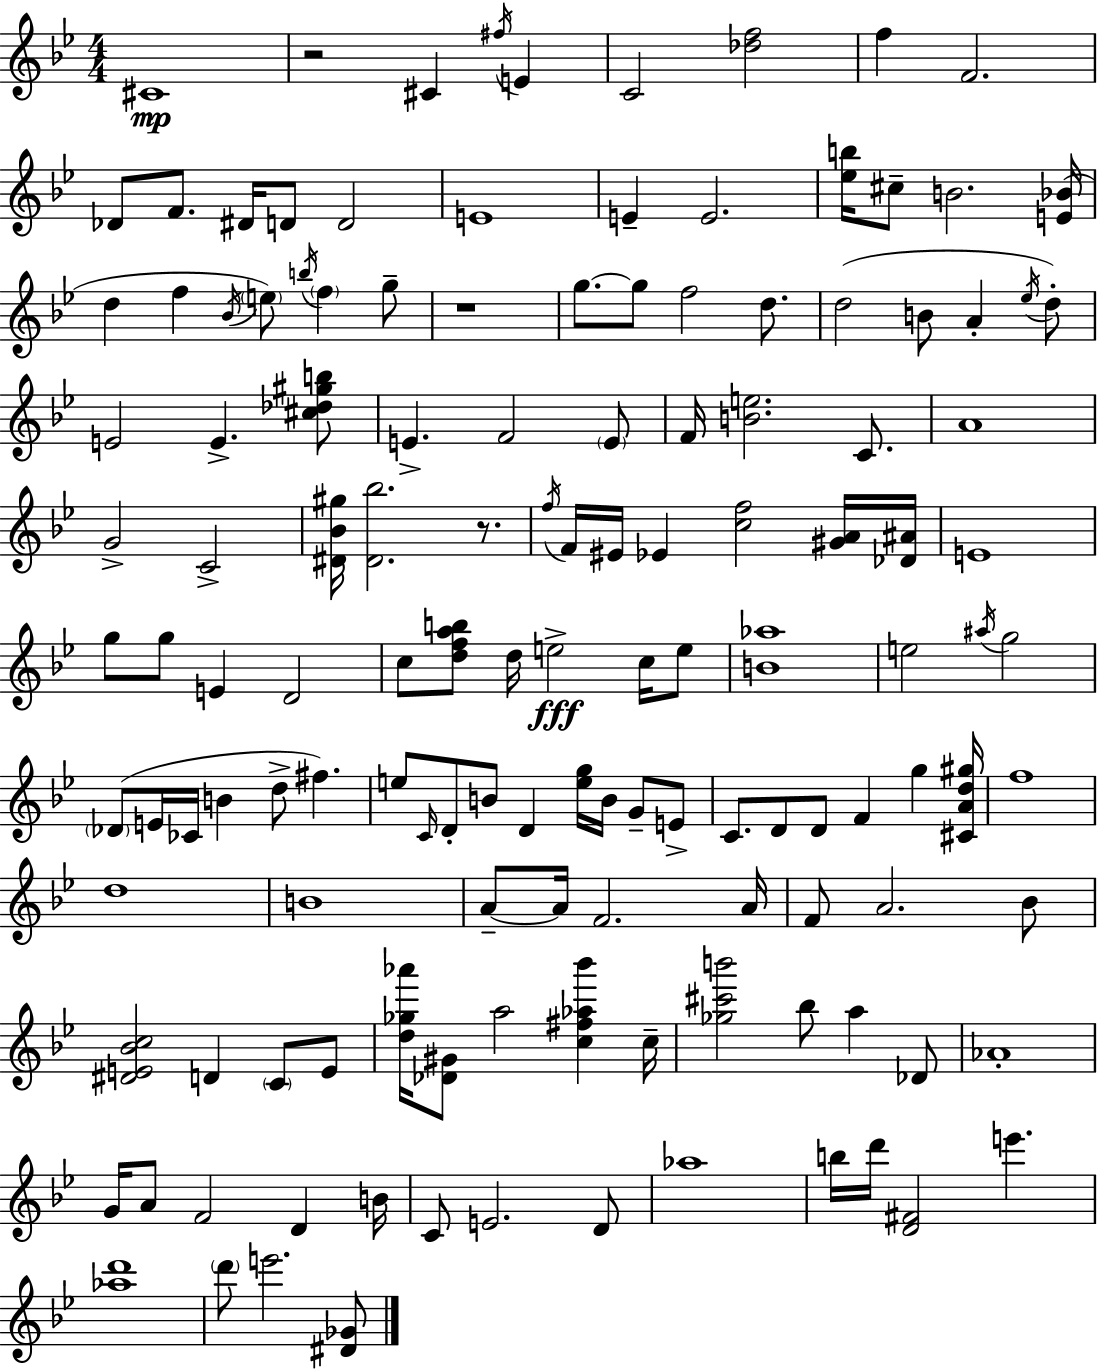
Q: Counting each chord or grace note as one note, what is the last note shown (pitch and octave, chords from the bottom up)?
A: [D#4,Gb4]